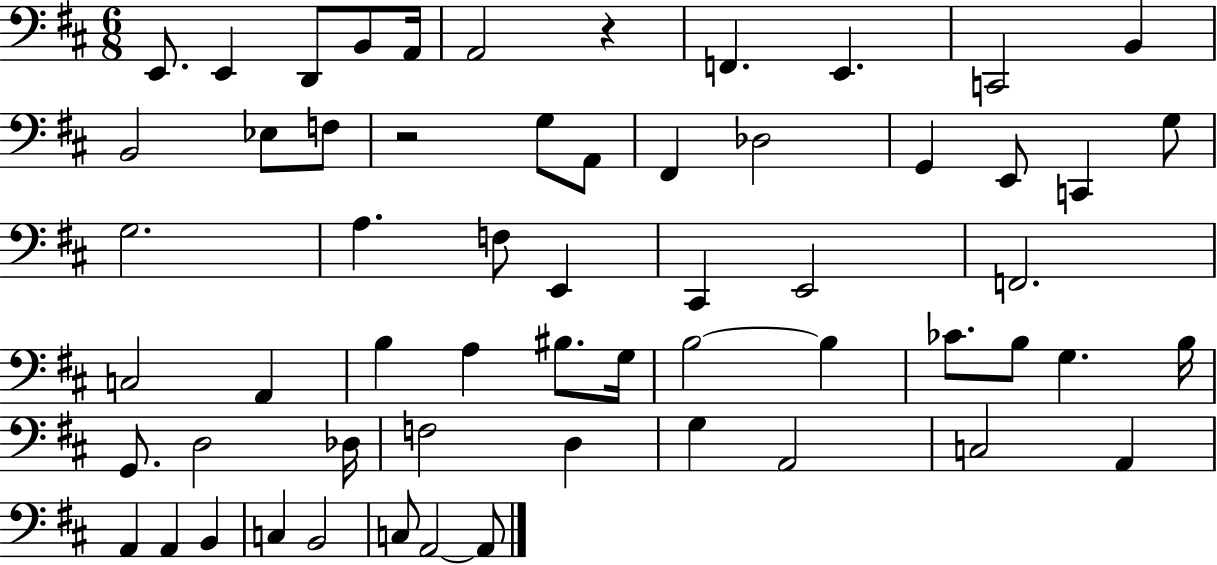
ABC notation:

X:1
T:
M:6/8
L:1/8
K:D clef=bass
E,,3/2 E,,2 D,, B,, A,,/2 | A,,4 z2 | =F,,3 E,,3 | =C,,4 B,,2 |
B,,4 _E, =F, | z4 G, A,, | F,,2 _D,4 | G,,2 E,, =C,,2 G, |
G,6 | A,3 =F, E,,2 | C,,2 E,,4 | =F,,6 |
=C,4 A,,2 | B,2 A,2 ^B,3/2 G,/2 | B,4- B,2 | _C3/2 B, G,3 B,/2 |
G,,3/2 D,4 _D,/2 | =F,4 D,2 | G,2 A,,4 | =C,4 A,,2 |
A,,2 A,,2 B,,2 | =C,2 B,,4 | =C, A,,4- A,, |]